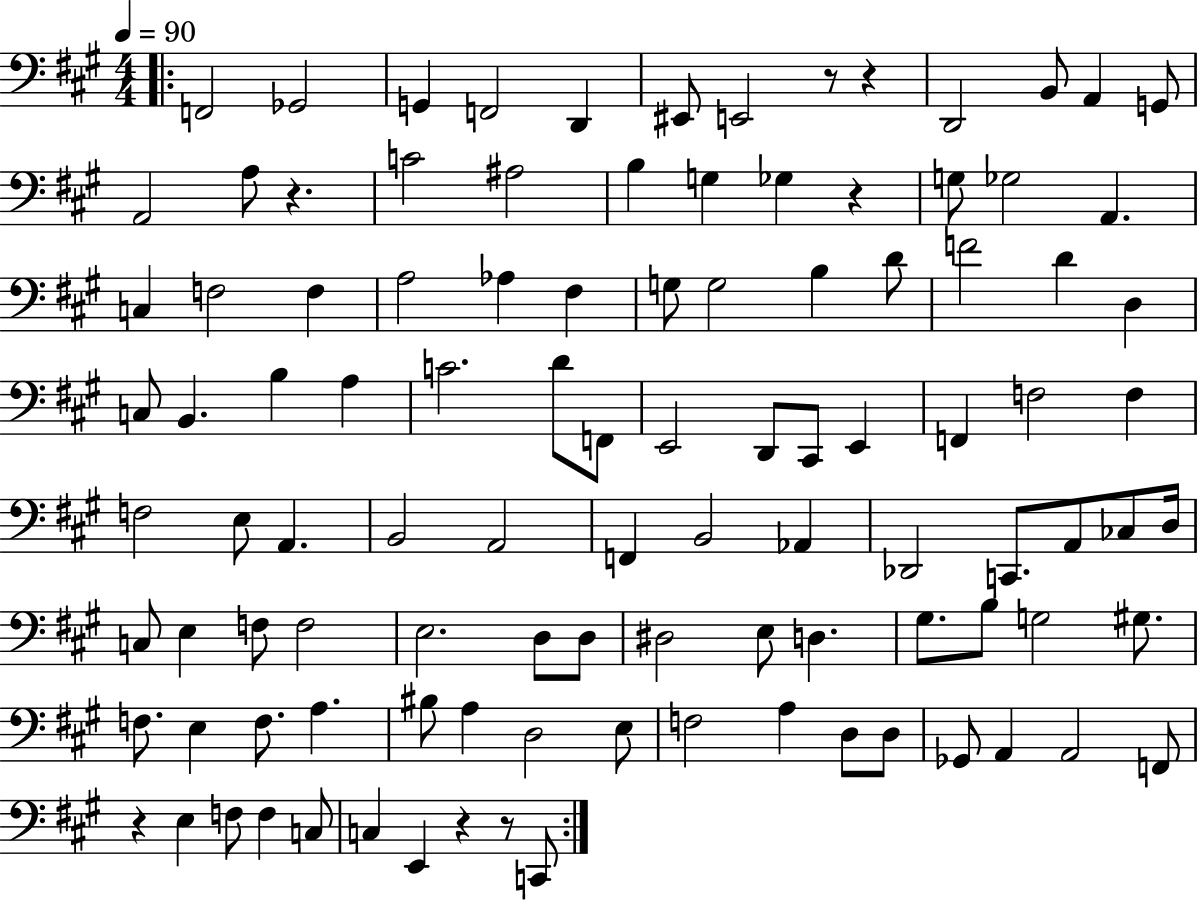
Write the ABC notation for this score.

X:1
T:
M:4/4
L:1/8
Q:1/4=90
K:A clef=bass
|: =F,,4 _G,,4 | =G,,2 =F,,4 D,,2 | ^E,, =E,,4 z z2 | D,,4 B,, A,,2 =G,, |
A,,4 A, z3 | =C4 ^A,4 | B,2 =G,2 _G,2 z2 | =G, _G,4 A,,3 |
=C,2 =F,4 =F,2 | A,4 _A,2 F,2 | =G, =G,4 B,2 D | =F4 D2 D,2 |
=C, B,,3 B,2 A,2 | =C6 D =F,, | E,,4 D,, C,, E,,2 | =F,,2 =F,4 =F,2 |
=F,4 E, A,,3 | B,,4 A,,4 | =F,,2 B,,4 _A,,2 | _D,,4 =C,,3/2 A,, _C, =D,/2 |
=C, E,2 =F, =F,4 | E,6 D, D, | ^D,4 E, =D,3 | G,3/2 B, =G,4 ^G,3/2 |
=F,3/2 E,2 =F,3/2 A,3 | ^B, A,2 D,4 E, | =F,4 A,2 D, D, | _G,, A,,2 A,,4 =F,, |
z2 E,2 =F, =F,2 =C, | =C,2 E,,2 z2 z =C,, :|